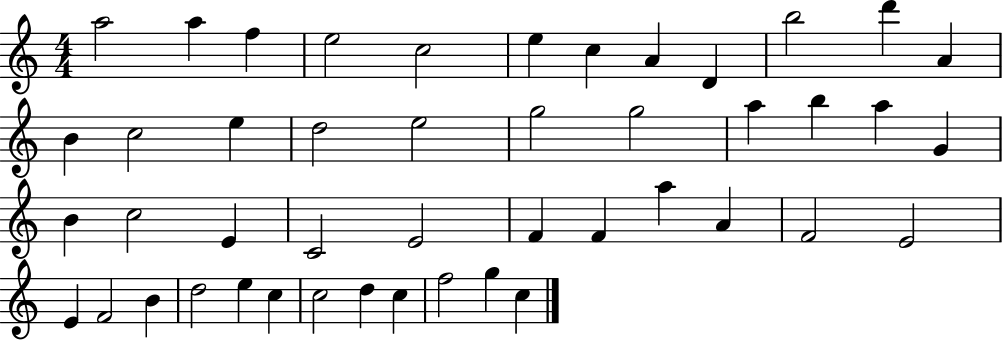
A5/h A5/q F5/q E5/h C5/h E5/q C5/q A4/q D4/q B5/h D6/q A4/q B4/q C5/h E5/q D5/h E5/h G5/h G5/h A5/q B5/q A5/q G4/q B4/q C5/h E4/q C4/h E4/h F4/q F4/q A5/q A4/q F4/h E4/h E4/q F4/h B4/q D5/h E5/q C5/q C5/h D5/q C5/q F5/h G5/q C5/q